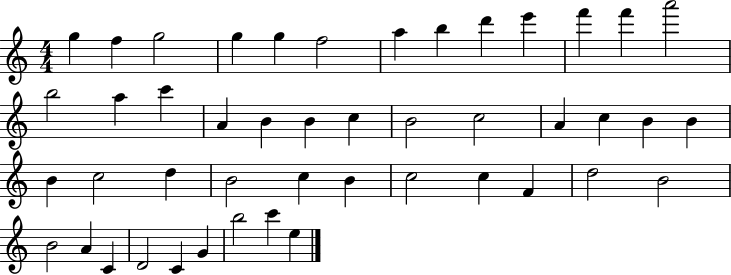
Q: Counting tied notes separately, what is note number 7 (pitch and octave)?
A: A5